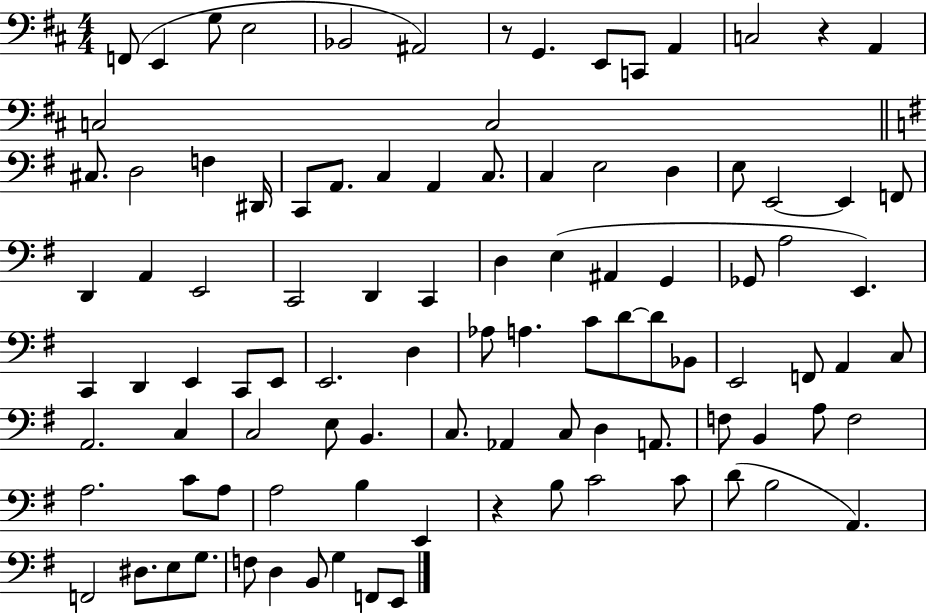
{
  \clef bass
  \numericTimeSignature
  \time 4/4
  \key d \major
  f,8( e,4 g8 e2 | bes,2 ais,2) | r8 g,4. e,8 c,8 a,4 | c2 r4 a,4 | \break c2 c2 | \bar "||" \break \key e \minor cis8. d2 f4 dis,16 | c,8 a,8. c4 a,4 c8. | c4 e2 d4 | e8 e,2~ e,4 f,8 | \break d,4 a,4 e,2 | c,2 d,4 c,4 | d4 e4( ais,4 g,4 | ges,8 a2 e,4.) | \break c,4 d,4 e,4 c,8 e,8 | e,2. d4 | aes8 a4. c'8 d'8~ d'8 bes,8 | e,2 f,8 a,4 c8 | \break a,2. c4 | c2 e8 b,4. | c8. aes,4 c8 d4 a,8. | f8 b,4 a8 f2 | \break a2. c'8 a8 | a2 b4 e,4 | r4 b8 c'2 c'8 | d'8( b2 a,4.) | \break f,2 dis8. e8 g8. | f8 d4 b,8 g4 f,8 e,8 | \bar "|."
}